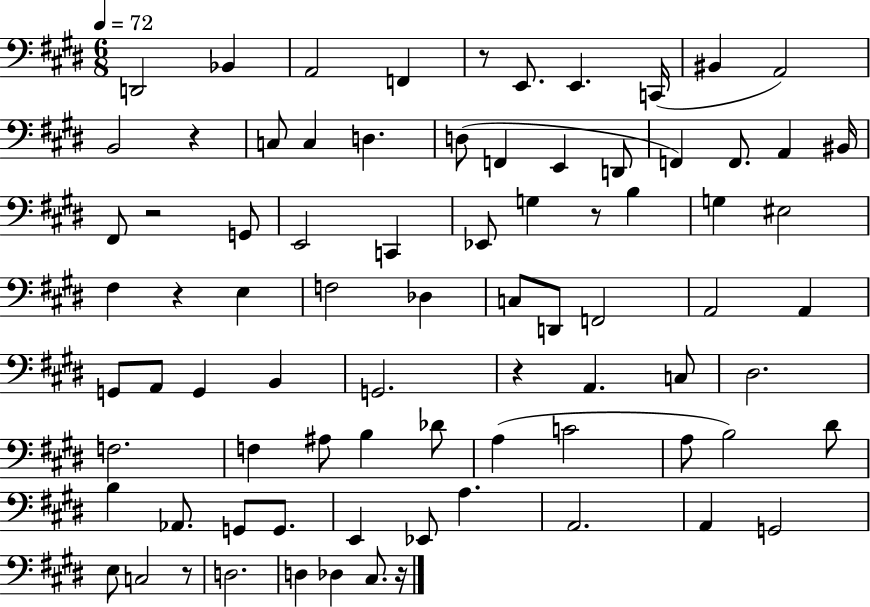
X:1
T:
M:6/8
L:1/8
Q:1/4=72
K:E clef=bass
=D,,4 _B,,2 | A,,4 =F,,2 | z E,,3/2 E,,3 (=C,,/2 | ^B,,2 A,,4) |
B,,4 z2 | =C, =C,2 =D,3 | (=D, =F,,2 E,,2 =D,, | =F,,2) =F,,3/2 A,,2 ^B,,/2 |
F,, z4 =G,, | E,,4 =C,,2 | _E,, =G,2 z B,2 | =G,2 ^E,4 |
F,2 z2 E,2 | =F,4 _D,2 | =C, =D,, =F,,4 | A,,4 A,,2 |
=G,, A,, =G,,2 B,,2 | =G,,6 | z2 A,,3 =C, | D,6 |
=F,6 | =F,2 ^A, B,2 _D | (A,2 =C4 | A, B,4) D |
B,2 _A,,3/2 =G,, =G,,3/2 | E,,2 _E,, A,3 | A,,6 | A,,2 =G,,4 |
E, =C,4 z | =D,6 | =D,2 _D,2 C,3/2 z/2 |]